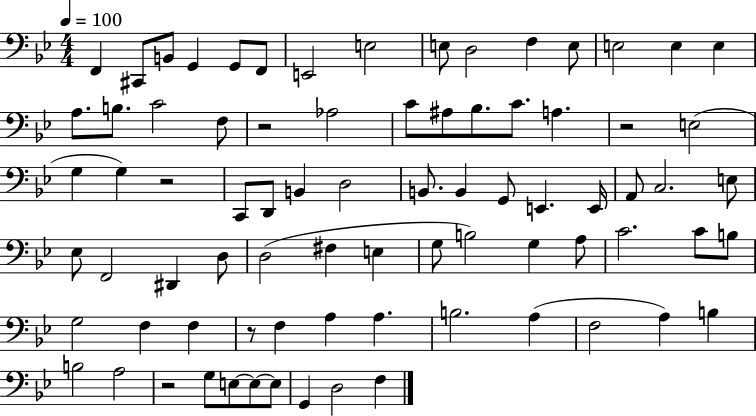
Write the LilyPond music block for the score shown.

{
  \clef bass
  \numericTimeSignature
  \time 4/4
  \key bes \major
  \tempo 4 = 100
  f,4 cis,8 b,8 g,4 g,8 f,8 | e,2 e2 | e8 d2 f4 e8 | e2 e4 e4 | \break a8. b8. c'2 f8 | r2 aes2 | c'8 ais8 bes8. c'8. a4. | r2 e2( | \break g4 g4) r2 | c,8 d,8 b,4 d2 | b,8. b,4 g,8 e,4. e,16 | a,8 c2. e8 | \break ees8 f,2 dis,4 d8 | d2( fis4 e4 | g8 b2) g4 a8 | c'2. c'8 b8 | \break g2 f4 f4 | r8 f4 a4 a4. | b2. a4( | f2 a4) b4 | \break b2 a2 | r2 g8 e8~ e8~ e8 | g,4 d2 f4 | \bar "|."
}